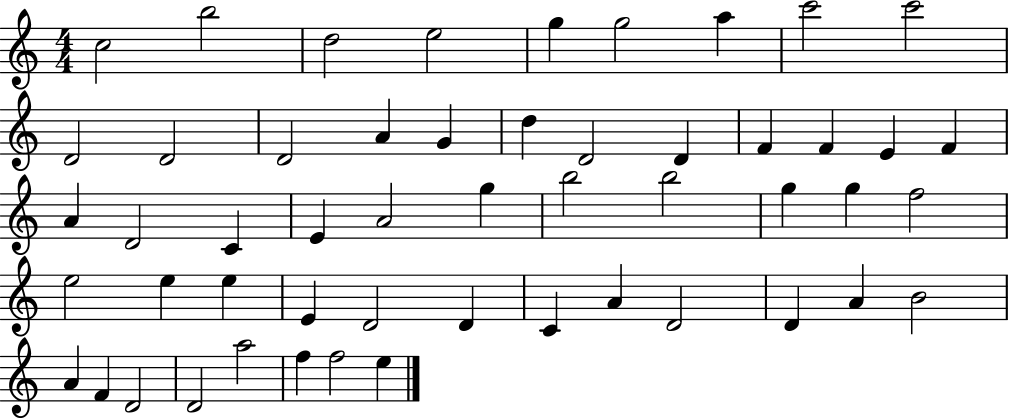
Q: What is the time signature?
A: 4/4